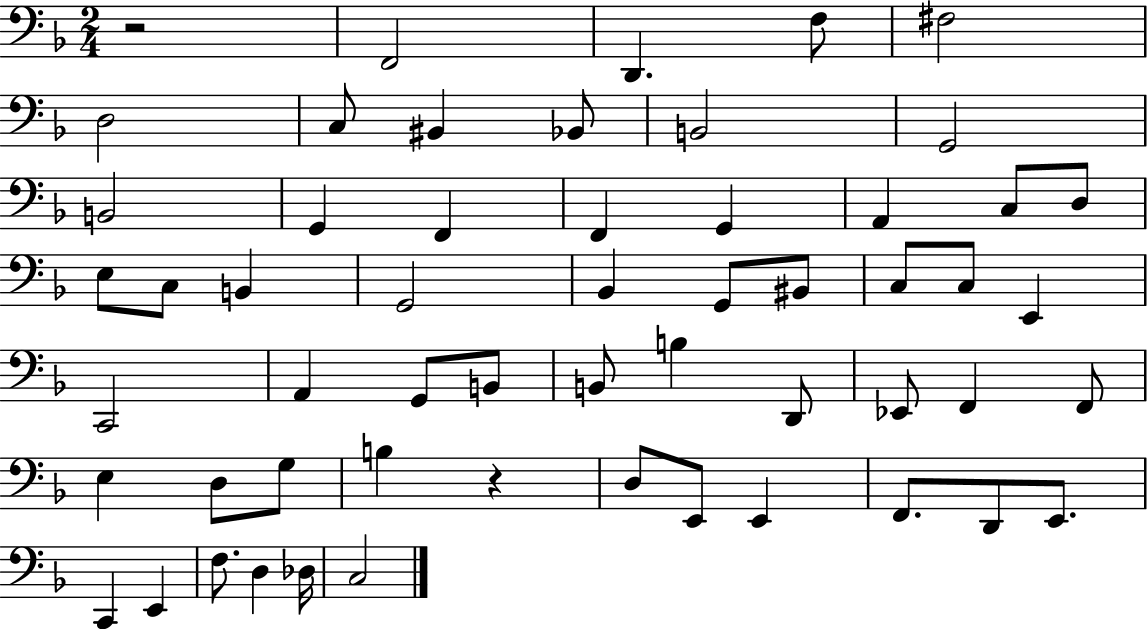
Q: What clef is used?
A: bass